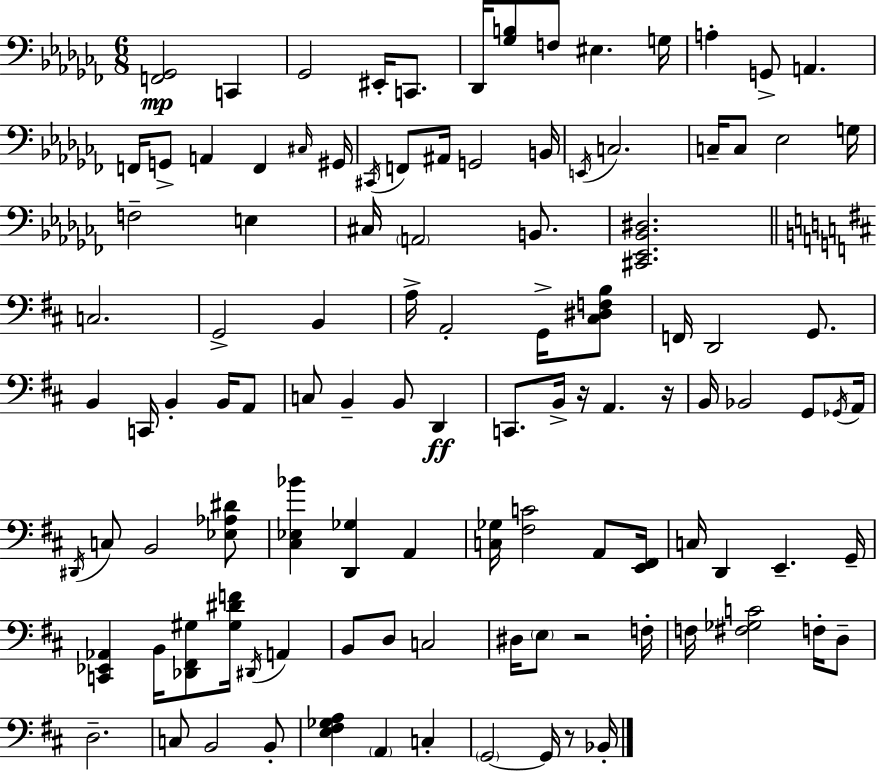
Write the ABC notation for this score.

X:1
T:
M:6/8
L:1/8
K:Abm clef=bass
!mp![=F,,G,,]4 =C,,2 | G,,4 .^E,,/2 =C,,3/2 | D,,/2 [G,=B,] =F, ^E,3 =G,/2 | .=A,2 !accent!=G,, =A,,3 |
=F,,/2 !accent!=G,, =A,,2 =F,,2 {^C,/2} ^G,,/2 | {/^C,,/2} =F,, ^A,,/2 =G,,4 =B,,/2 | {/=E,,/2} =C,6 | !tenuto!=C,/2 =C, E,4 =G,/2 |
!tenuto!=F,4 =E,2 | ^C,/2 =A,,4 =B,,3/2 | [^C,,E,,B,,^D,]6 ||
K:D clef=bass
=C,6 | !accent!G,,4 B,,2 | !accent!A,/2 .A,,4 !accent!G,,/2 [C,^D,=F,B,] | =F,,/2 D,,4 G,,3/2 |
B,,2 =C,,/2 .B,,2 B,,/2 A,, | =C, !tenuto!B,,2 B,, !ff!D,,2 | =C,,3/2 !accent!B,,/2 z/2 A,,3 z/2 | B,,/2 _B,,4 G,, {/_G,,/2} A,,/2 |
{/^D,,/2} =C, B,,4 [_E,_A,^D] | [C,_E,_B]2 [D,,_G,]2 A,,2 | [=C,_G,]/2 [F,=C]4 A,, [E,,F,,]/2 | =C,/2 D,,2 !tenuto!E,,3 !tenuto!G,,/2 |
[=C,,_E,,_A,,]2 B,,/2 [_D,,F,,^G,] [^G,^D=F]/2 {/^D,,/2} =A,,2 | B,, D, =C,4 | ^D,/2 E, z4 .=F,/2 | =F,/2 [^F,_G,=C]4 .=F,/2 !tenuto!D, |
!tenuto!D,6 | =C, B,,4 .B,, | [E,F,_G,A,]2 A,,2 .=C,2 | G,,4- G,,/2 z ._B,,/2 |]